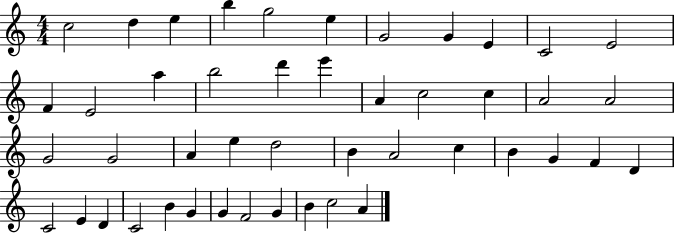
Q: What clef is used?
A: treble